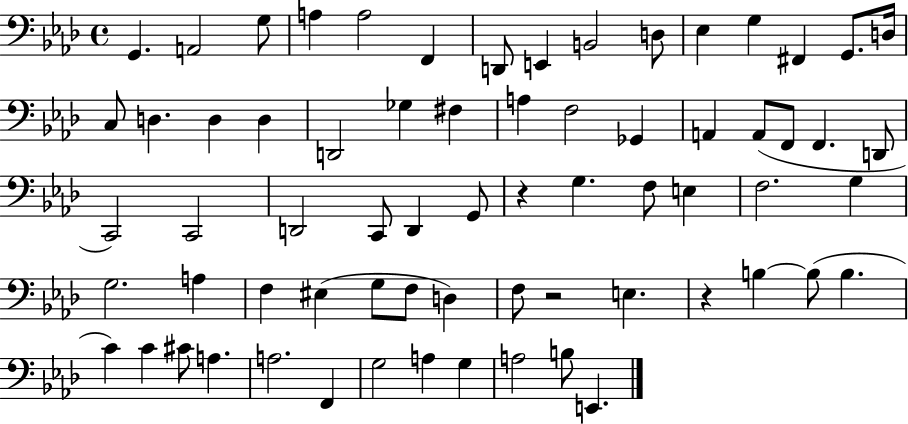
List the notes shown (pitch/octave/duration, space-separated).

G2/q. A2/h G3/e A3/q A3/h F2/q D2/e E2/q B2/h D3/e Eb3/q G3/q F#2/q G2/e. D3/s C3/e D3/q. D3/q D3/q D2/h Gb3/q F#3/q A3/q F3/h Gb2/q A2/q A2/e F2/e F2/q. D2/e C2/h C2/h D2/h C2/e D2/q G2/e R/q G3/q. F3/e E3/q F3/h. G3/q G3/h. A3/q F3/q E#3/q G3/e F3/e D3/q F3/e R/h E3/q. R/q B3/q B3/e B3/q. C4/q C4/q C#4/e A3/q. A3/h. F2/q G3/h A3/q G3/q A3/h B3/e E2/q.